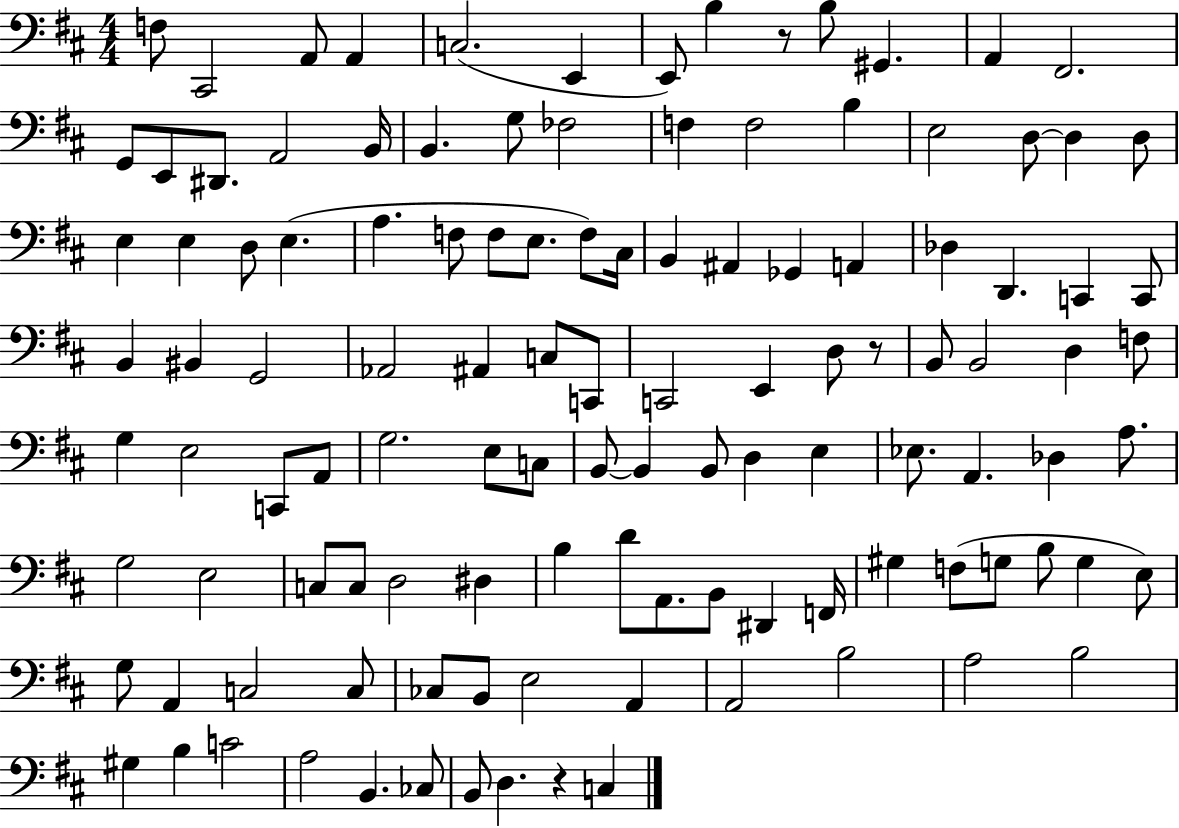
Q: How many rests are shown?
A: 3